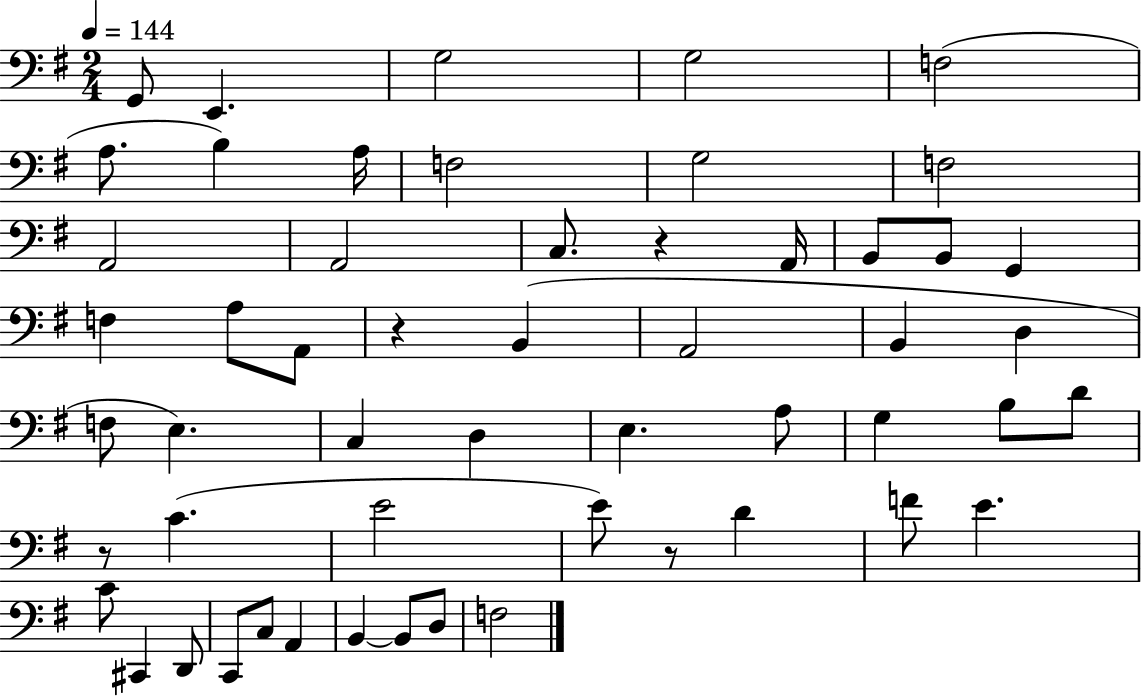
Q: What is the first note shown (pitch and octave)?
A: G2